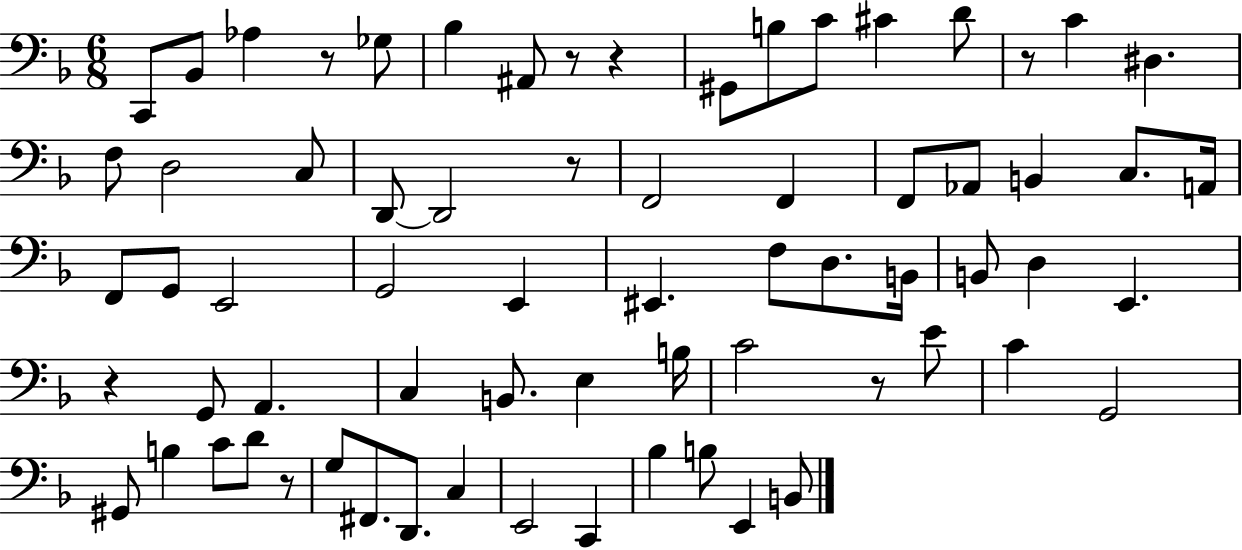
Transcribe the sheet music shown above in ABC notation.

X:1
T:
M:6/8
L:1/8
K:F clef=bass
C,, B,, _A,2 z _G, | B,2 ^A,, z z2 | ^G,, =B, C ^C2 D | z C2 ^D,3 |
F, D,4 C, | D,,- D,,4 z | F,,4 F,,2 | F,, _A,, =B,,2 C,3/2 =A,,/2 |
F,, G,, E,,4 | G,,4 E,,2 | ^E,,3 F, D,3/2 =B,,/2 | =B,, D,2 E,,3 |
z2 G,, A,,3 | C,2 =B,,3/2 E,2 =B,/2 | C4 z E | C2 G,,4 |
^G,, =B,2 C D z | G, ^F,,3/2 D,,3/2 C,2 | E,,4 C,,2 | B,2 =B, E,,2 =B,, |]